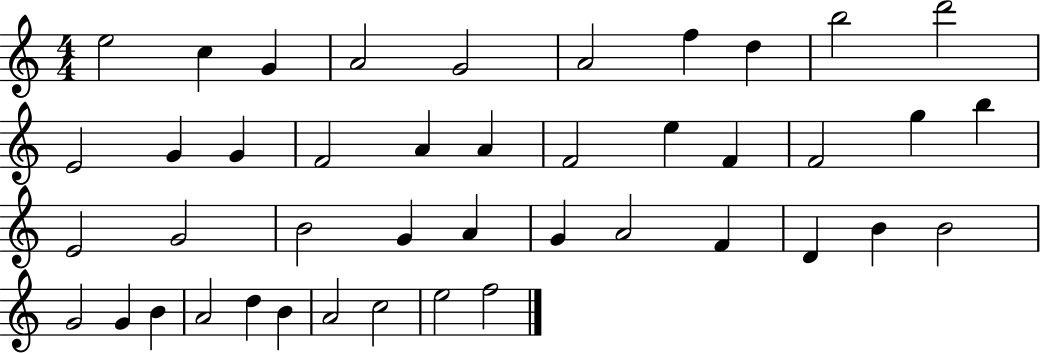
E5/h C5/q G4/q A4/h G4/h A4/h F5/q D5/q B5/h D6/h E4/h G4/q G4/q F4/h A4/q A4/q F4/h E5/q F4/q F4/h G5/q B5/q E4/h G4/h B4/h G4/q A4/q G4/q A4/h F4/q D4/q B4/q B4/h G4/h G4/q B4/q A4/h D5/q B4/q A4/h C5/h E5/h F5/h